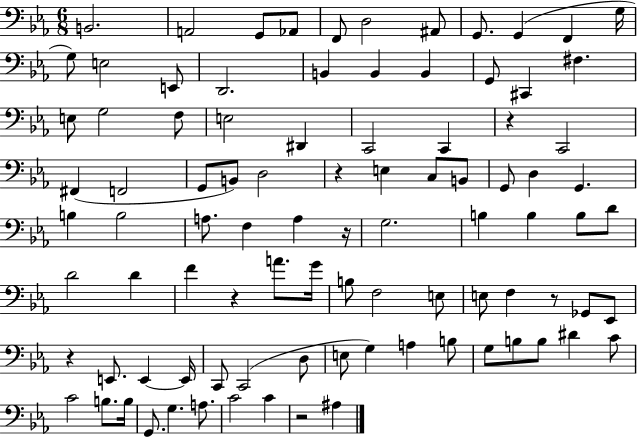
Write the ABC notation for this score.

X:1
T:
M:6/8
L:1/8
K:Eb clef=bass
=B,,6 | =A,,4 G,, _A,, | F,, D,4 ^A,, | G,,3/2 (G,,2 F,,2 G,/2 |
G,) =E,4 =E,, | D,,6 | =B,,2 =B,,2 =B,,2 | G,, ^C,,2 ^F,3 |
=E, G,4 F, | =E,4 ^D,,2 | C,,4 C,,2 | z2 C,,4 |
(^F,,2 =F,,4 | G,, =B,,) D,4 | z2 =E,2 C, =B,, | G,, D,2 G,,3 |
=B,2 =B,4 | =A,3/2 F,2 =A,2 z/2 | G,6 | =B,2 =B,2 =B, D |
D4 D2 | F2 z2 =A3/2 G/2 | =B, F,4 =E, | =E, F,2 z _G,, _E,, |
z2 =E,,3/2 =E,,2- =E,,/2 | C,, (C,,4 D, | =E, G,2) =A,2 =B, | G, =B, =B, ^D2 C |
C4 =B,3/2 =B,/2 | G,,3/2 G,3 =A,3/2 | C4 C2 | z4 ^A,2 |]